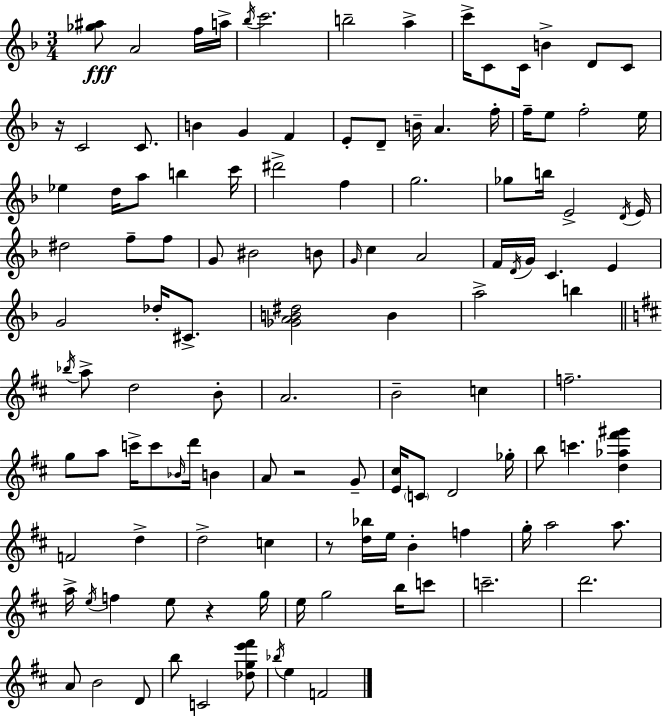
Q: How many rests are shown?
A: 4